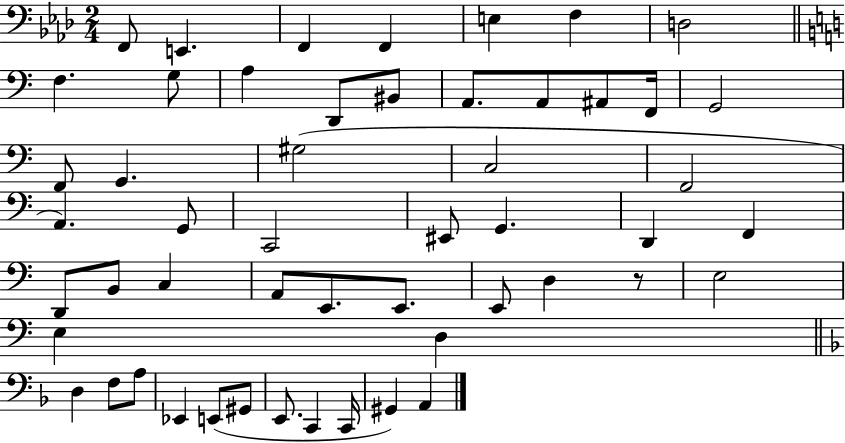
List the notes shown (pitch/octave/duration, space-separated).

F2/e E2/q. F2/q F2/q E3/q F3/q D3/h F3/q. G3/e A3/q D2/e B#2/e A2/e. A2/e A#2/e F2/s G2/h F2/e G2/q. G#3/h C3/h F2/h A2/q. G2/e C2/h E#2/e G2/q. D2/q F2/q D2/e B2/e C3/q A2/e E2/e. E2/e. E2/e D3/q R/e E3/h E3/q D3/q D3/q F3/e A3/e Eb2/q E2/e G#2/e E2/e. C2/q C2/s G#2/q A2/q